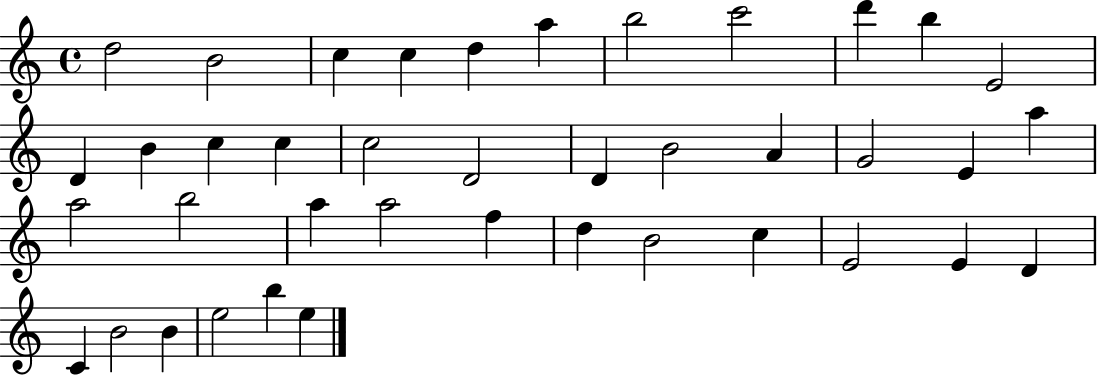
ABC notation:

X:1
T:
M:C
L:1/8
K:C
d4 B4 | c2 c2 d2 a2 | b4 c'4 | d'2 b2 E4 |
D2 B2 c2 c2 | c4 D4 | D2 B4 A2 | G4 E2 a2 |
a4 b4 | a2 a4 f2 | d2 B4 c2 | E4 E2 D2 |
C2 B4 B2 | e4 b2 e2 |]